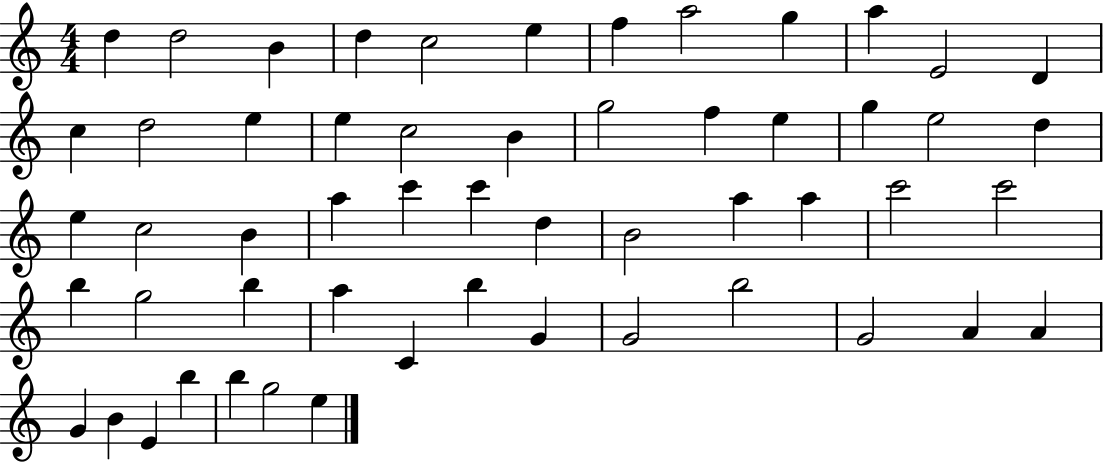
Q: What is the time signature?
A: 4/4